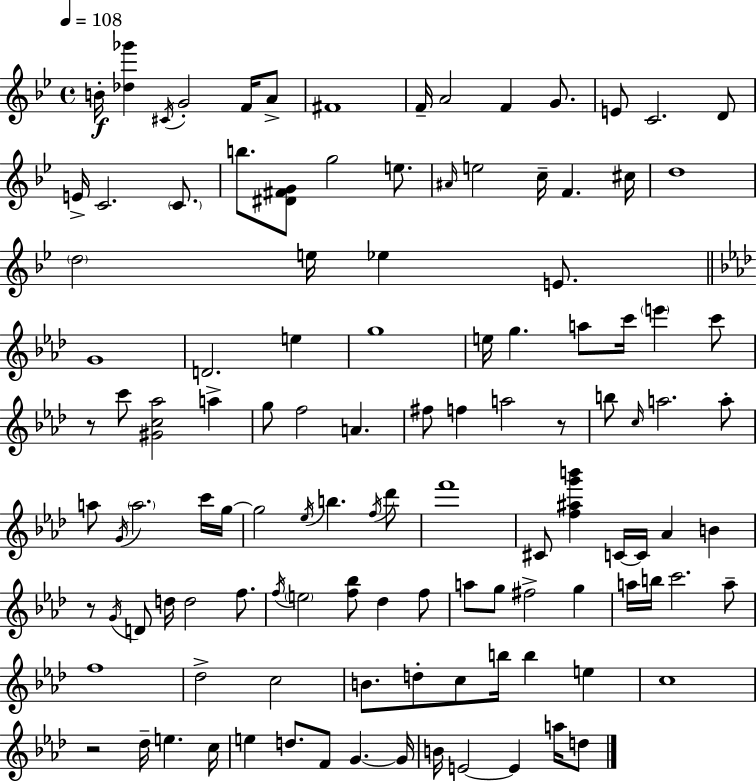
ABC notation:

X:1
T:
M:C
L:1/8
Q:1/4=108
K:Bb
!f!.=B/2 [_d_g']2 {/^C/2} .=G4 F/2 !accent!A | ^F8 | !tenuto!F/2 A4 F2 G3/2 | =E C6 D |
!accent!=E/2 C6 C3/2 | =b3/2 [^D^FG] g4 =e3/2 | {^A/2} =e4 !tenuto!c/2 F3 ^c/2 | d8 |
d4 =e/2 _e2 =E3/2 ||
K:Ab
G8 | =D6 =e2 | g8 | =e/2 g3 =a c'/2 =e'2 c' |
z c' [^Gca]4 !accent!=a2 | g f4 =A3 | ^f =f2 =a4 z | =b {c/2} =a6 .=a |
=a {/G/2} =a6 c'/2 g/2- | g4 {/e/2} =b3 {/f/2} d' | f'8 | ^C [f^ag'=b']2 =C/2- =C/2 _A2 =B2 |
z {/G/2} =D =d/2 =d4 f3/2 | {/f/2} =e4 [fb] d2 f | =a g !accent!^f4 g2 | =a/2 =b/2 c'6 !tenuto!=a |
f8 | !accent!d4 c4 | =B3/2 .=d c =b/2 =b2 =e2 | c8 |
z4 !tenuto!d/2 =e3 c/2 | =e2 =d3/2 F G3- G/2 | =B/2 =E4- =E2 =a/2 =d |]